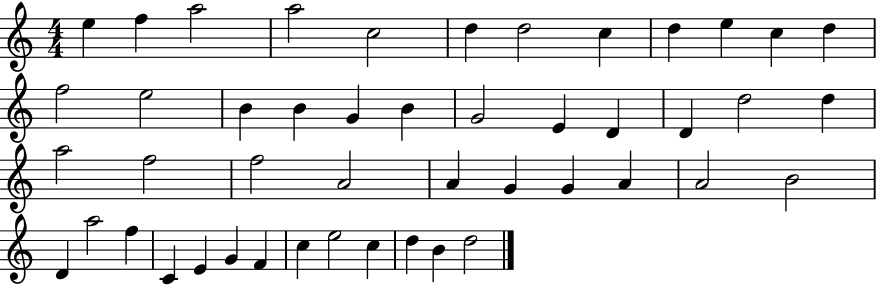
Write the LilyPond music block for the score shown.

{
  \clef treble
  \numericTimeSignature
  \time 4/4
  \key c \major
  e''4 f''4 a''2 | a''2 c''2 | d''4 d''2 c''4 | d''4 e''4 c''4 d''4 | \break f''2 e''2 | b'4 b'4 g'4 b'4 | g'2 e'4 d'4 | d'4 d''2 d''4 | \break a''2 f''2 | f''2 a'2 | a'4 g'4 g'4 a'4 | a'2 b'2 | \break d'4 a''2 f''4 | c'4 e'4 g'4 f'4 | c''4 e''2 c''4 | d''4 b'4 d''2 | \break \bar "|."
}